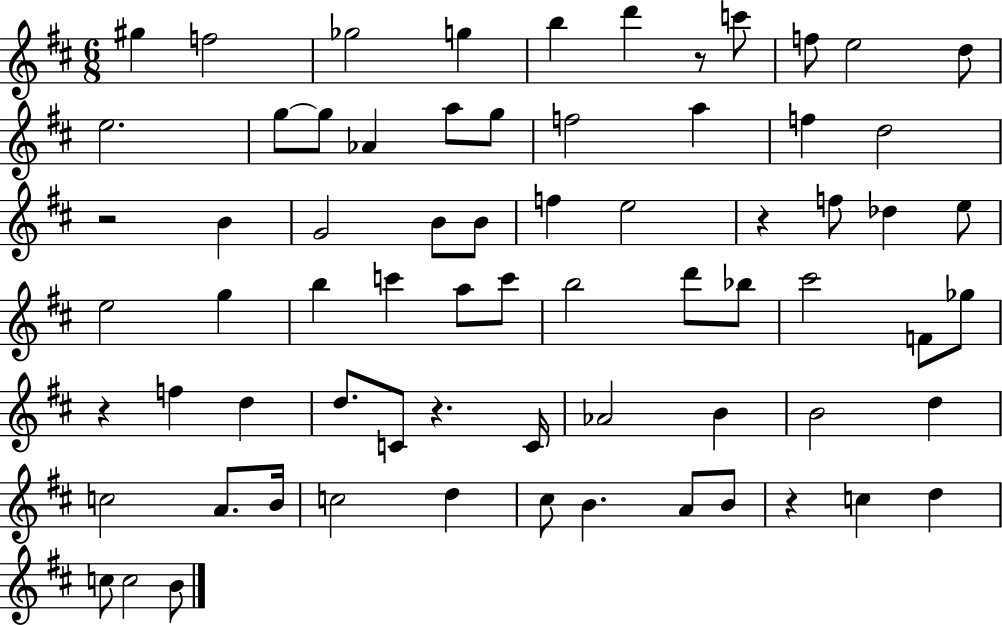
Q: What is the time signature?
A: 6/8